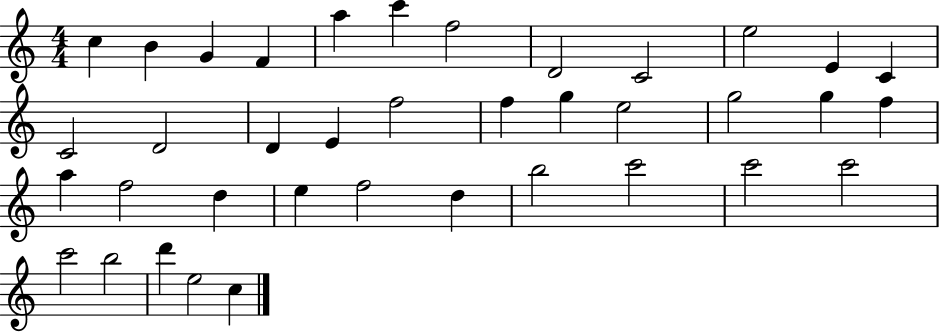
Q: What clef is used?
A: treble